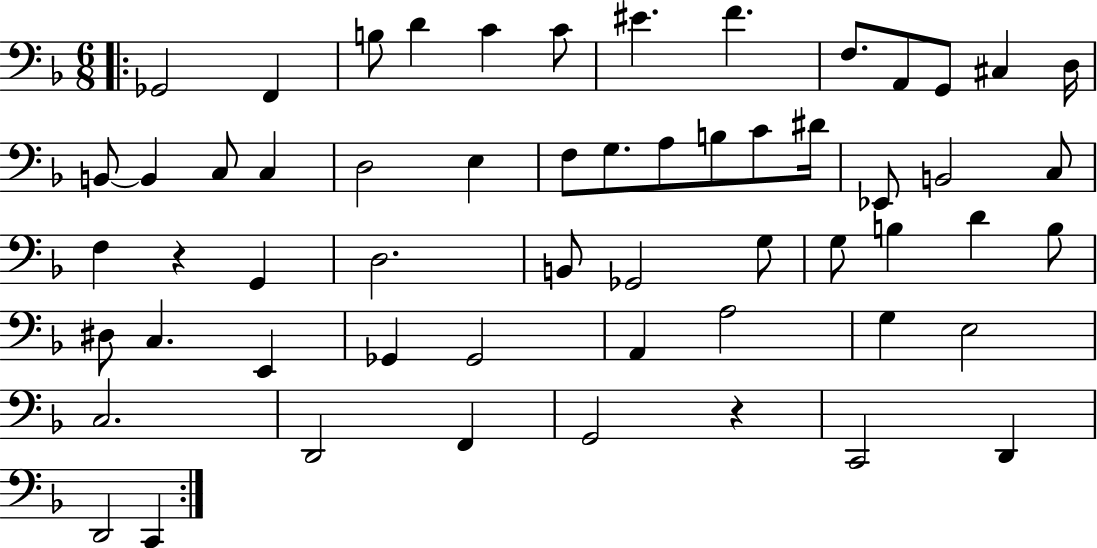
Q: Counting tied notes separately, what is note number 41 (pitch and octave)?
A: E2